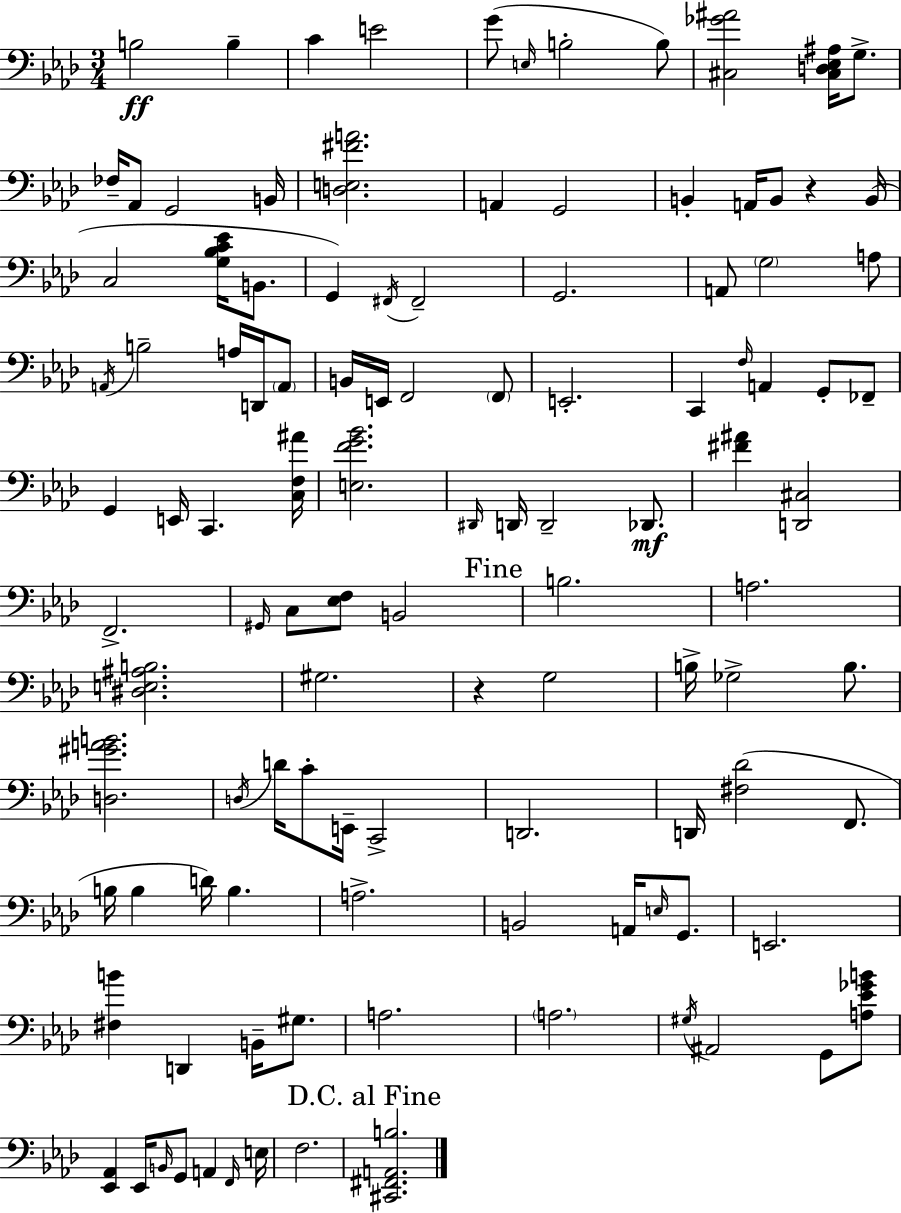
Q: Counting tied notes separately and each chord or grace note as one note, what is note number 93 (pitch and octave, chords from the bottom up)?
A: D2